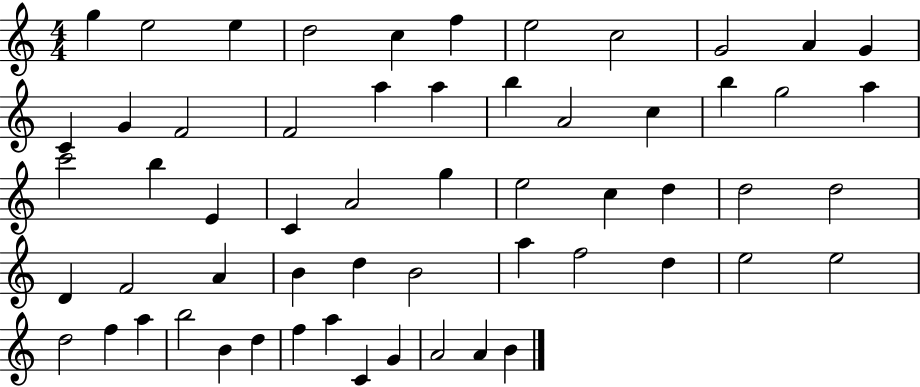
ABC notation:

X:1
T:
M:4/4
L:1/8
K:C
g2 e4 e2 | d4 c2 f2 | e4 c4 | G4 A2 G2 |
C2 G2 F4 | F4 a2 a2 | b2 A4 c2 | b2 g4 a2 |
c'4 b2 E2 | C2 A4 g2 | e4 c2 d2 | d4 d4 |
D2 F4 A2 | B2 d2 B4 | a2 f4 d2 | e4 e4 |
d4 f2 a2 | b4 B2 d2 | f2 a2 C2 G2 | A4 A2 B2 |]